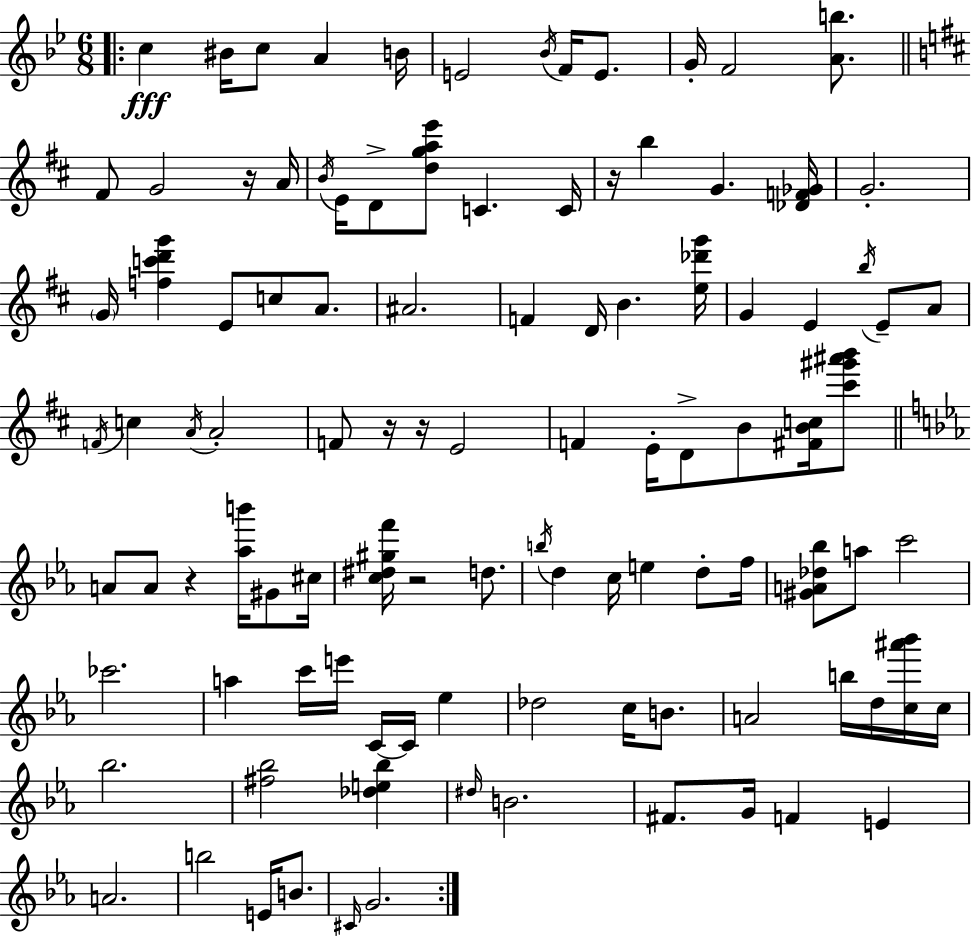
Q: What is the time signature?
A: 6/8